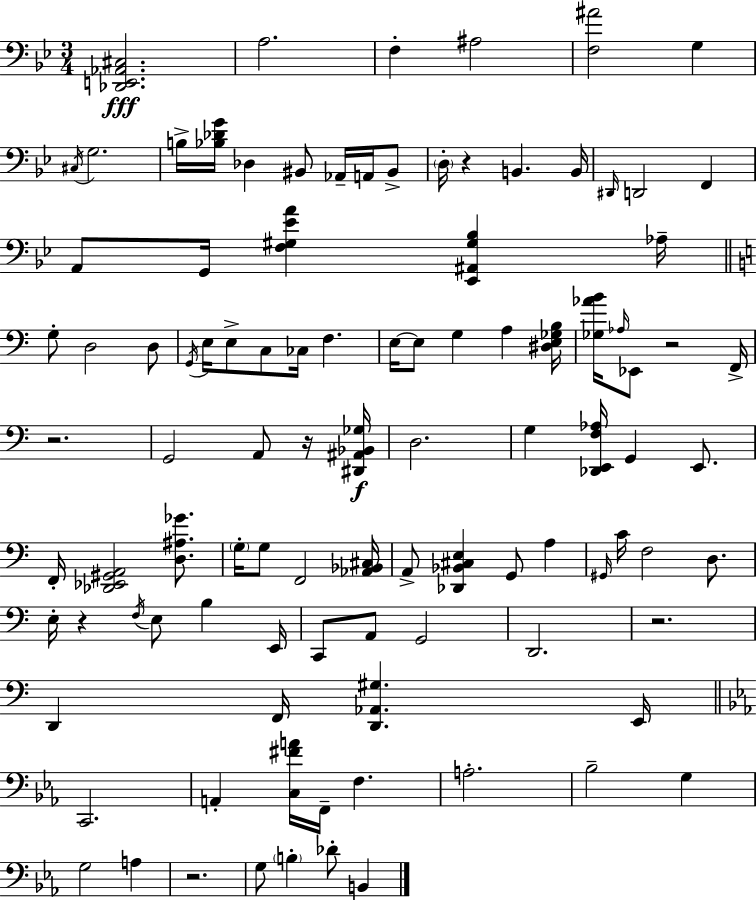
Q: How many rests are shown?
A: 7